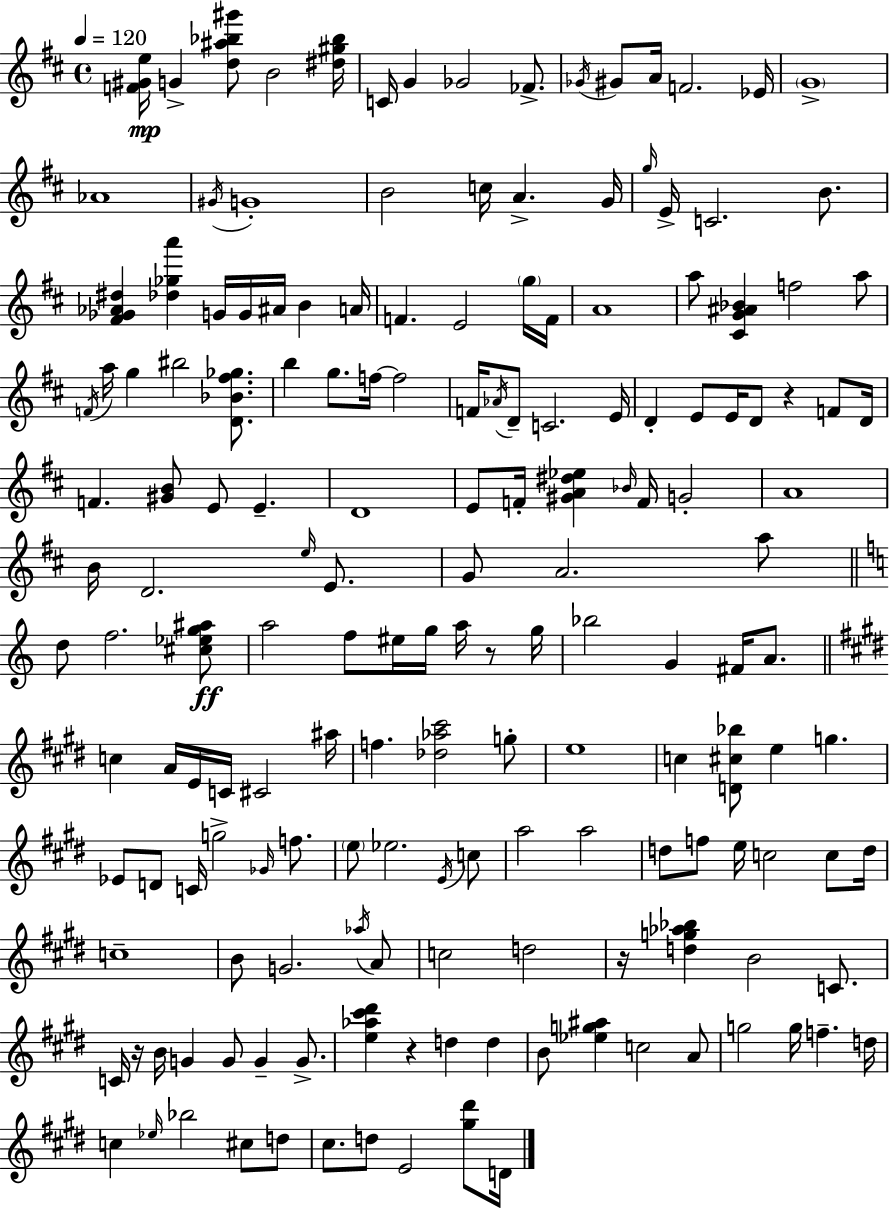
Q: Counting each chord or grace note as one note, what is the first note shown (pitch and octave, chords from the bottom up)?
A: [F4,G#4,E5]